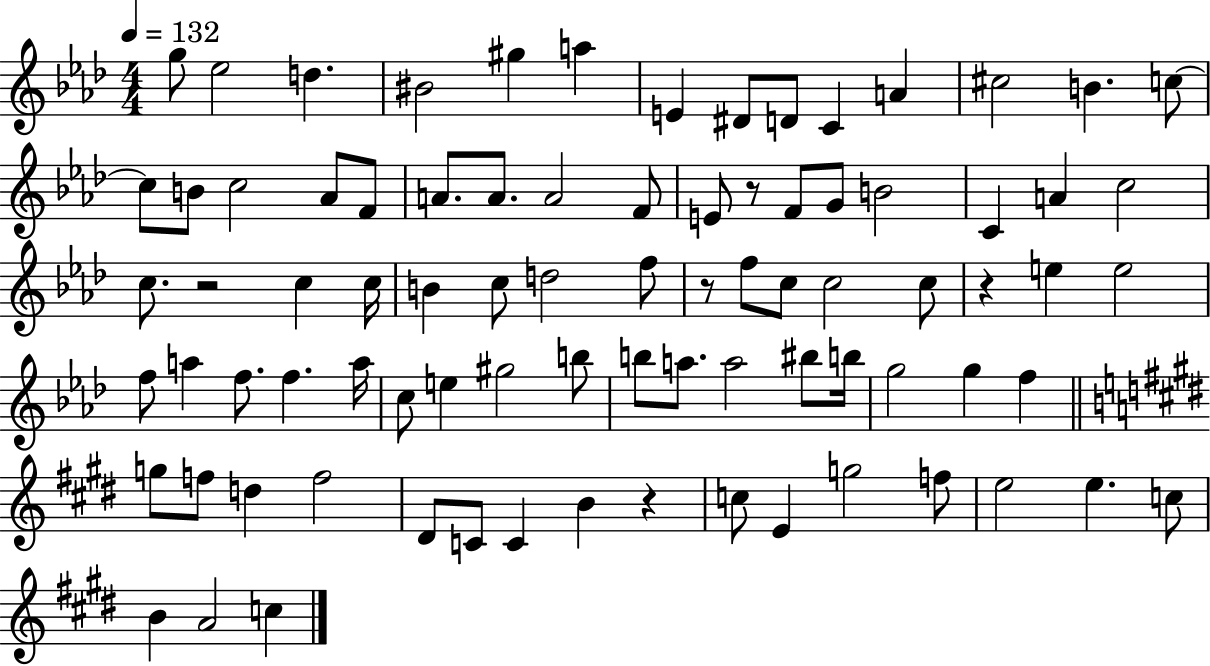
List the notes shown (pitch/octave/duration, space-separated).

G5/e Eb5/h D5/q. B#4/h G#5/q A5/q E4/q D#4/e D4/e C4/q A4/q C#5/h B4/q. C5/e C5/e B4/e C5/h Ab4/e F4/e A4/e. A4/e. A4/h F4/e E4/e R/e F4/e G4/e B4/h C4/q A4/q C5/h C5/e. R/h C5/q C5/s B4/q C5/e D5/h F5/e R/e F5/e C5/e C5/h C5/e R/q E5/q E5/h F5/e A5/q F5/e. F5/q. A5/s C5/e E5/q G#5/h B5/e B5/e A5/e. A5/h B#5/e B5/s G5/h G5/q F5/q G5/e F5/e D5/q F5/h D#4/e C4/e C4/q B4/q R/q C5/e E4/q G5/h F5/e E5/h E5/q. C5/e B4/q A4/h C5/q